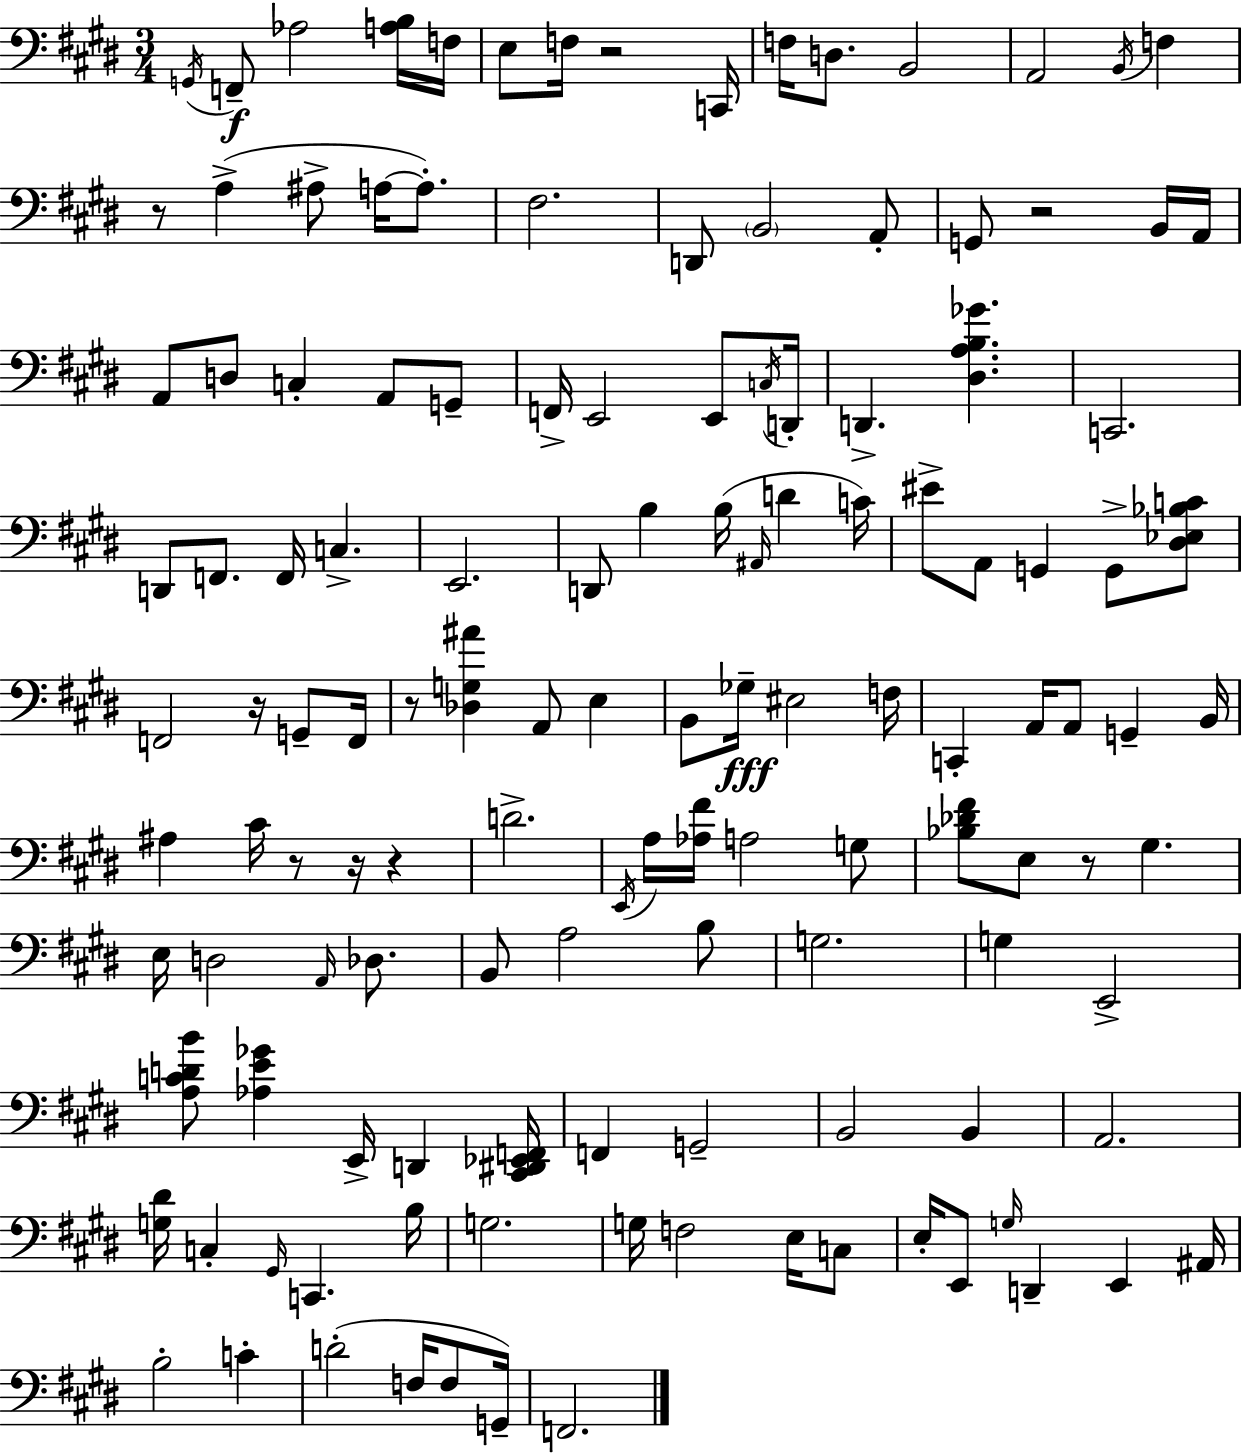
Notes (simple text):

{G2/s} F2/e Ab3/h [A3,B3]/s F3/s E3/e F3/s R/h C2/s F3/s D3/e. B2/h A2/h {B2/s} F3/q R/e A3/q A#3/e A3/s A3/e. F#3/h. D2/e B2/h A2/e G2/e R/h B2/s A2/s A2/e D3/e C3/q A2/e G2/e F2/s E2/h E2/e {C3/s} D2/s D2/q. [D#3,A3,B3,Gb4]/q. C2/h. D2/e F2/e. F2/s C3/q. E2/h. D2/e B3/q B3/s {A#2/s} D4/q C4/s E#4/e A2/e G2/q G2/e [D#3,Eb3,Bb3,C4]/e F2/h R/s G2/e F2/s R/e [Db3,G3,A#4]/q A2/e E3/q B2/e Gb3/s E#3/h F3/s C2/q A2/s A2/e G2/q B2/s A#3/q C#4/s R/e R/s R/q D4/h. {E2/s} A3/s [Ab3,F#4]/s A3/h G3/e [Bb3,Db4,F#4]/e E3/e R/e G#3/q. E3/s D3/h {A2/s} Db3/e. B2/e A3/h B3/e G3/h. G3/q E2/h [A3,C4,D4,B4]/e [Ab3,E4,Gb4]/q E2/s D2/q [C#2,D#2,Eb2,F2]/s F2/q G2/h B2/h B2/q A2/h. [G3,D#4]/s C3/q {G#2/s} C2/q. B3/s G3/h. G3/s F3/h E3/s C3/e E3/s E2/e {G3/s} D2/q E2/q A#2/s B3/h C4/q D4/h F3/s F3/e G2/s F2/h.